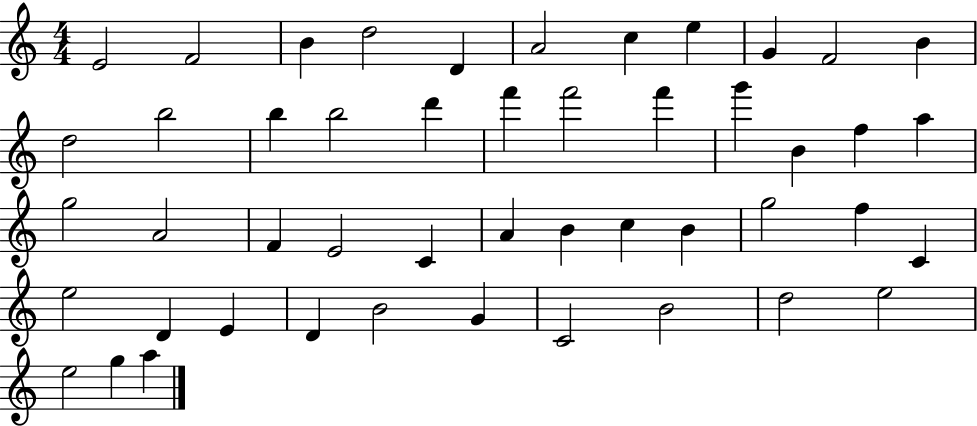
{
  \clef treble
  \numericTimeSignature
  \time 4/4
  \key c \major
  e'2 f'2 | b'4 d''2 d'4 | a'2 c''4 e''4 | g'4 f'2 b'4 | \break d''2 b''2 | b''4 b''2 d'''4 | f'''4 f'''2 f'''4 | g'''4 b'4 f''4 a''4 | \break g''2 a'2 | f'4 e'2 c'4 | a'4 b'4 c''4 b'4 | g''2 f''4 c'4 | \break e''2 d'4 e'4 | d'4 b'2 g'4 | c'2 b'2 | d''2 e''2 | \break e''2 g''4 a''4 | \bar "|."
}